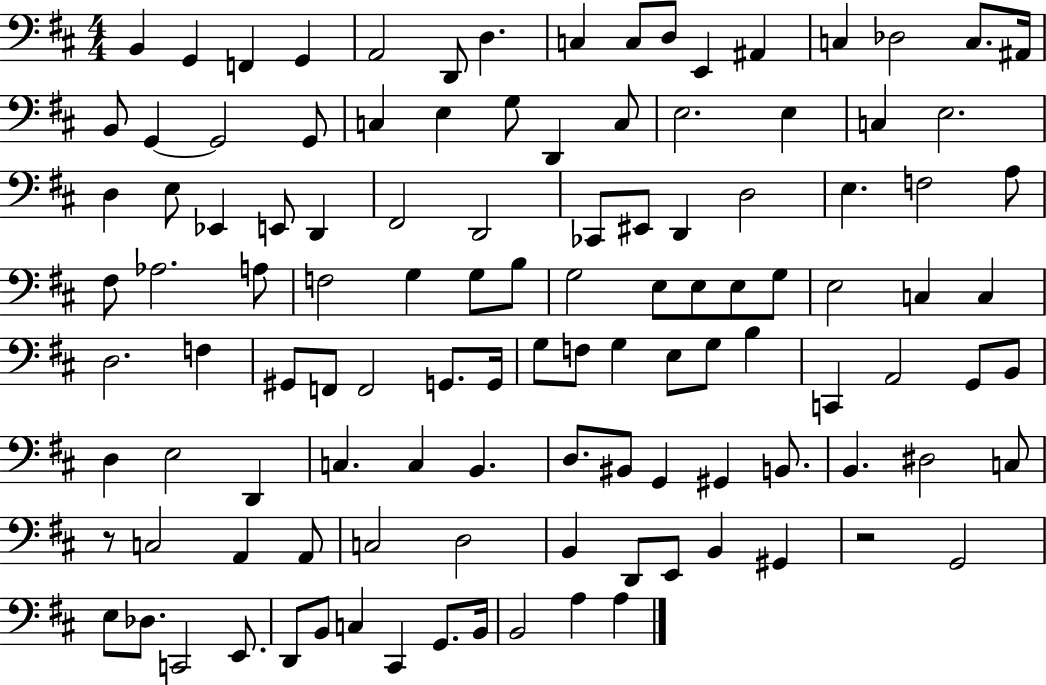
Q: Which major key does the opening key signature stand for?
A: D major